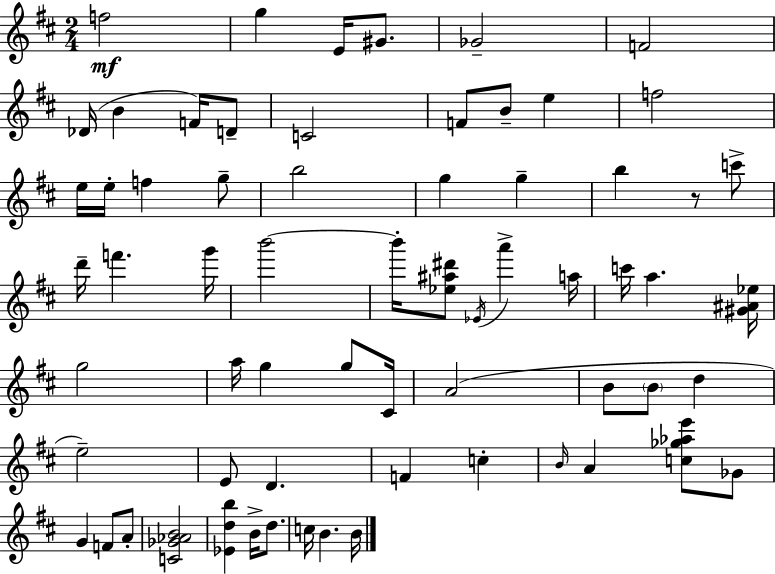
F5/h G5/q E4/s G#4/e. Gb4/h F4/h Db4/s B4/q F4/s D4/e C4/h F4/e B4/e E5/q F5/h E5/s E5/s F5/q G5/e B5/h G5/q G5/q B5/q R/e C6/e D6/s F6/q. G6/s B6/h B6/s [Eb5,A#5,D#6]/e {Eb4/s} A6/q A5/s C6/s A5/q. [G#4,A#4,Eb5]/s G5/h A5/s G5/q G5/e C#4/s A4/h B4/e B4/e D5/q E5/h E4/e D4/q. F4/q C5/q {B4/s} A4/q [C5,Gb5,Ab5,E6]/e Gb4/e G4/q F4/e A4/e [C4,Gb4,Ab4,B4]/h [Eb4,D5,B5]/q B4/s D5/e. C5/s B4/q. B4/s